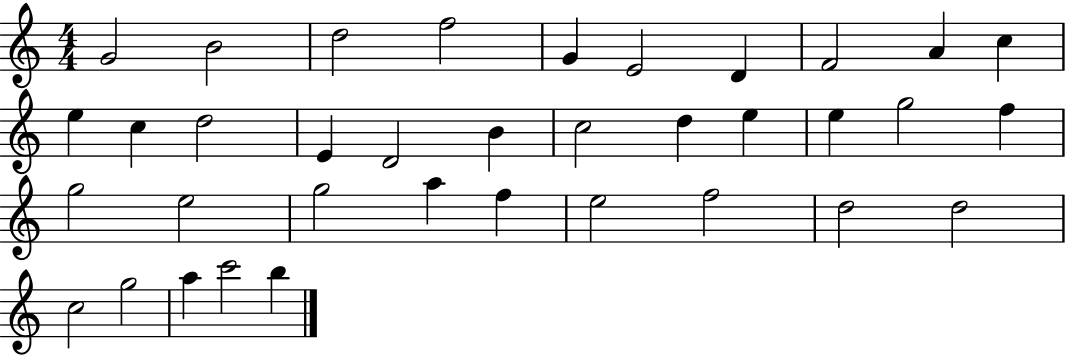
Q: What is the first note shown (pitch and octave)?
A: G4